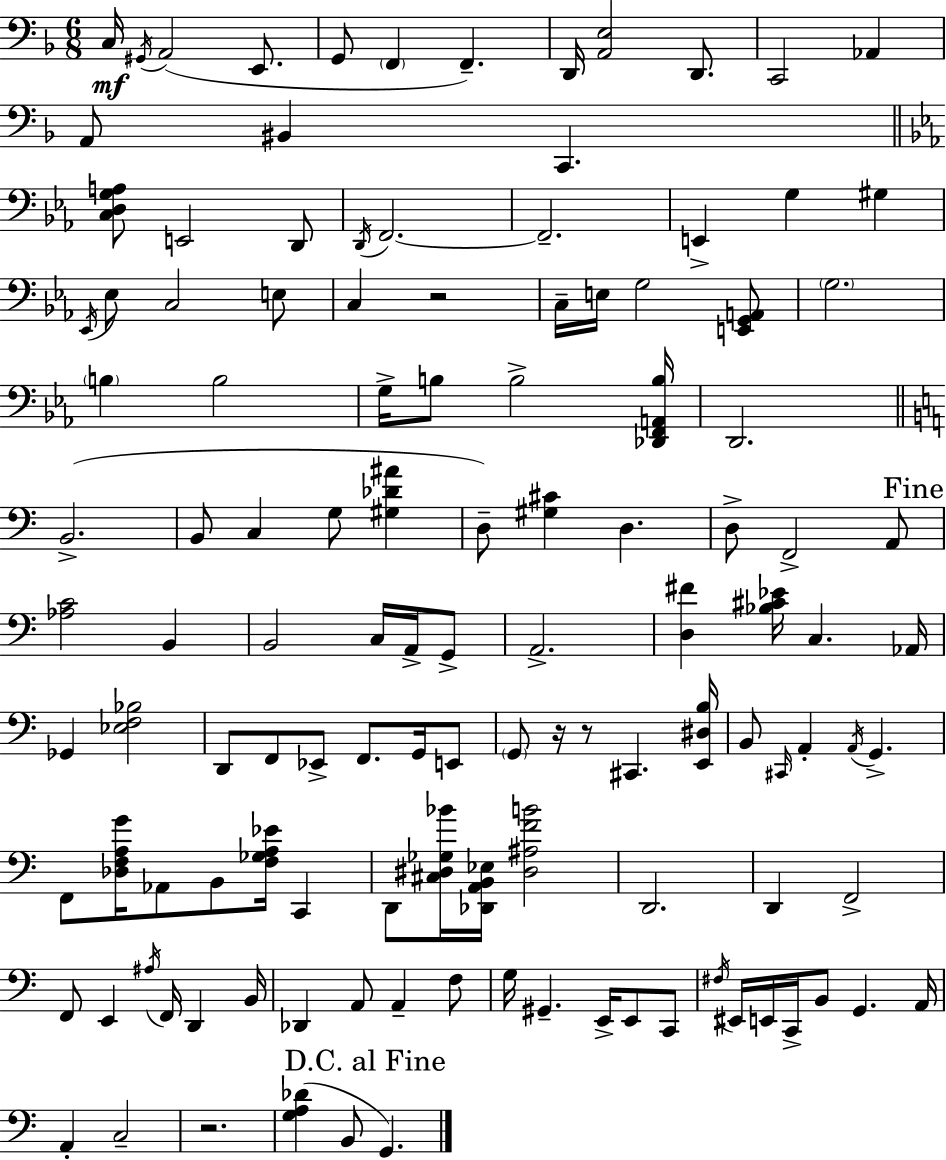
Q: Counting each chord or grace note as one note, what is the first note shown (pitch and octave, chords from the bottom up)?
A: C3